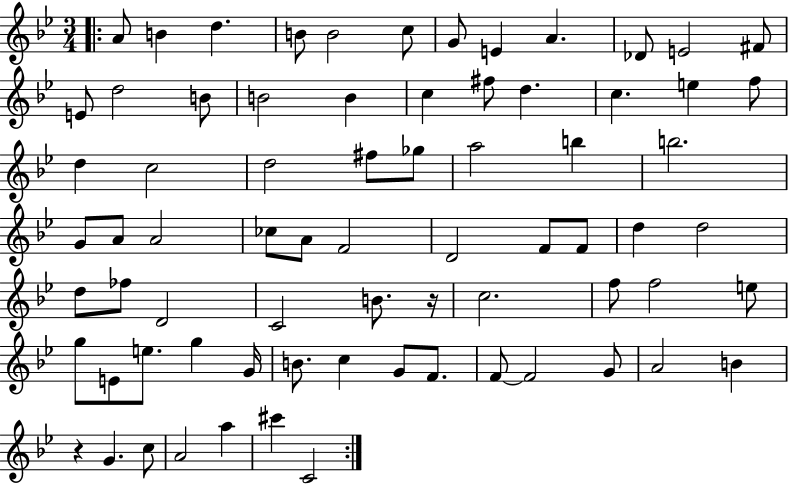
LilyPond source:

{
  \clef treble
  \numericTimeSignature
  \time 3/4
  \key bes \major
  \repeat volta 2 { \bar ".|:" a'8 b'4 d''4. | b'8 b'2 c''8 | g'8 e'4 a'4. | des'8 e'2 fis'8 | \break e'8 d''2 b'8 | b'2 b'4 | c''4 fis''8 d''4. | c''4. e''4 f''8 | \break d''4 c''2 | d''2 fis''8 ges''8 | a''2 b''4 | b''2. | \break g'8 a'8 a'2 | ces''8 a'8 f'2 | d'2 f'8 f'8 | d''4 d''2 | \break d''8 fes''8 d'2 | c'2 b'8. r16 | c''2. | f''8 f''2 e''8 | \break g''8 e'8 e''8. g''4 g'16 | b'8. c''4 g'8 f'8. | f'8~ f'2 g'8 | a'2 b'4 | \break r4 g'4. c''8 | a'2 a''4 | cis'''4 c'2 | }
}